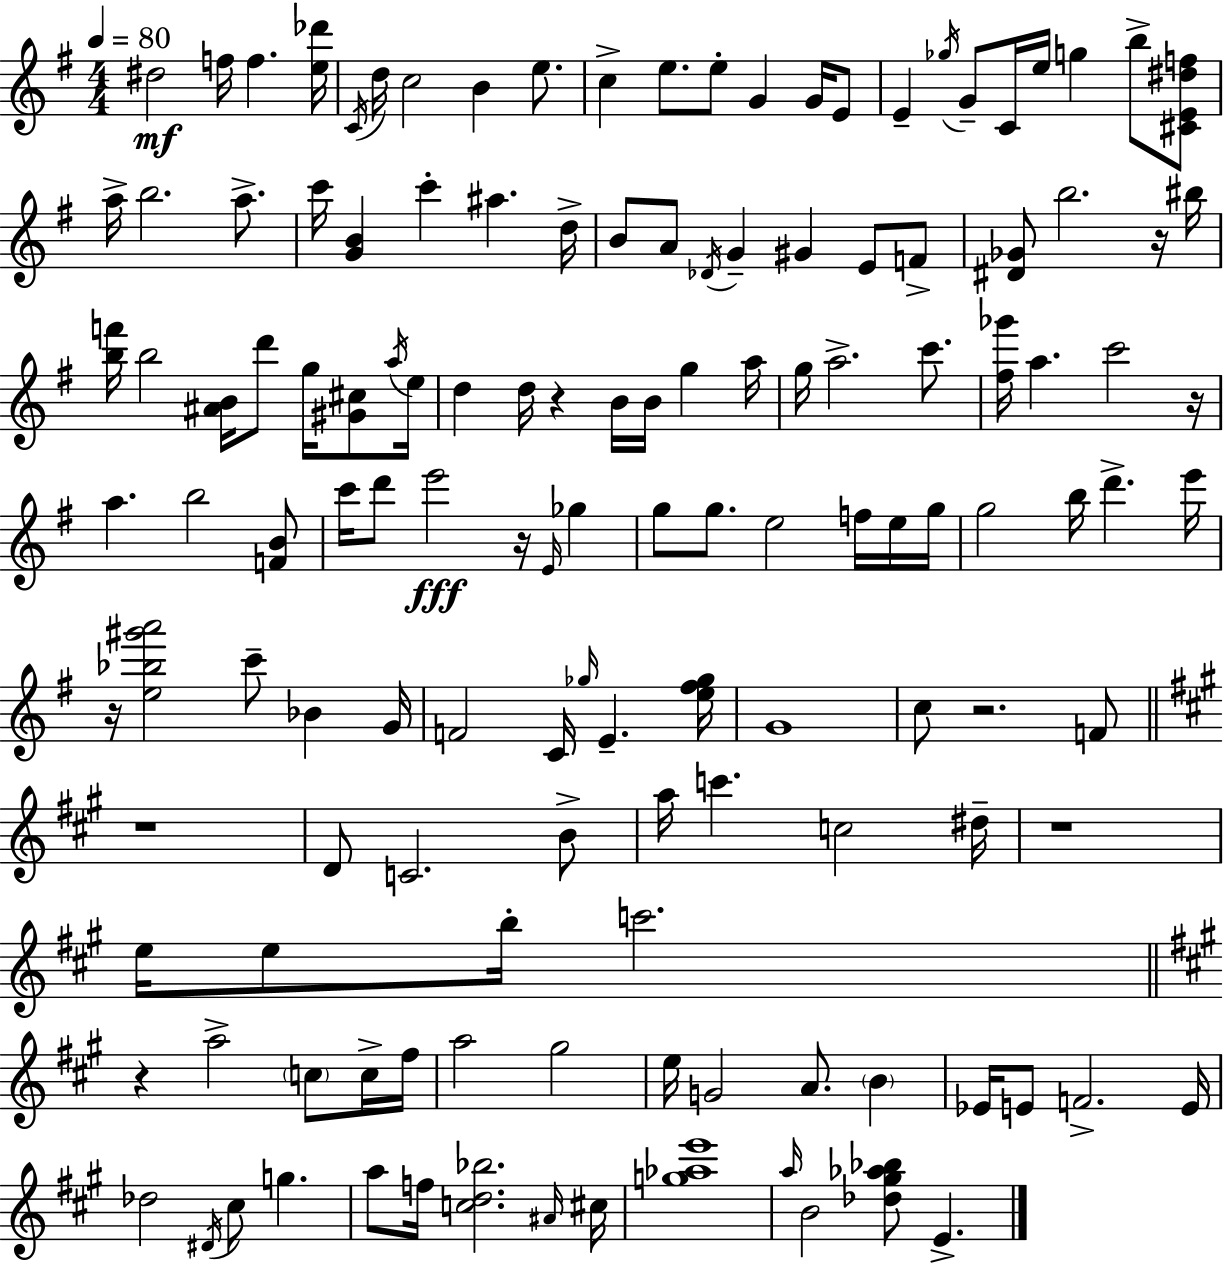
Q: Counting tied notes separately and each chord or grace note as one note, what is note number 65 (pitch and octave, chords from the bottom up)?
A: C6